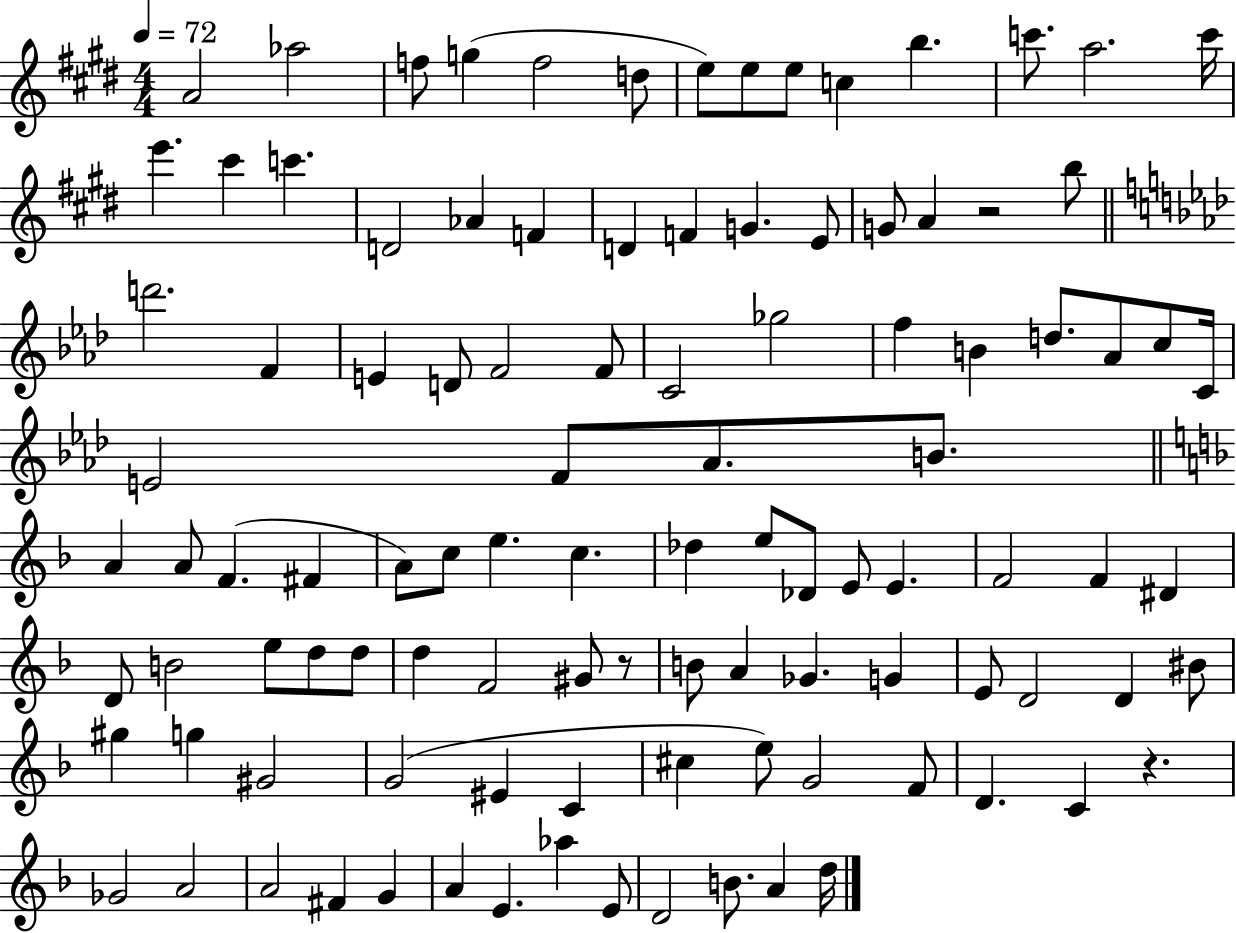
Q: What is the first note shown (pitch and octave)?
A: A4